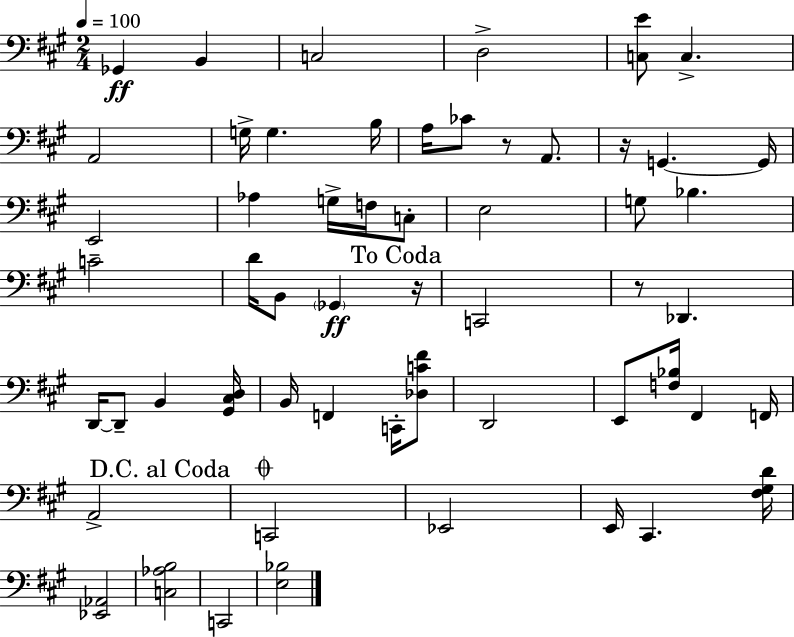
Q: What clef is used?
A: bass